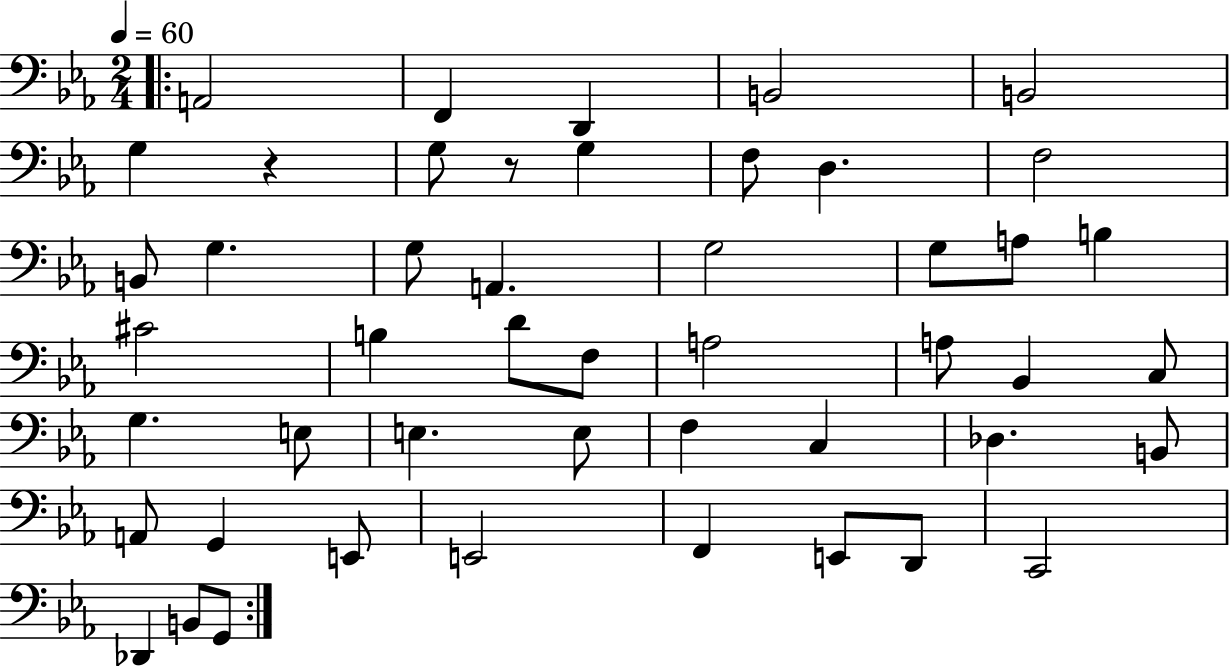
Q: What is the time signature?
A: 2/4